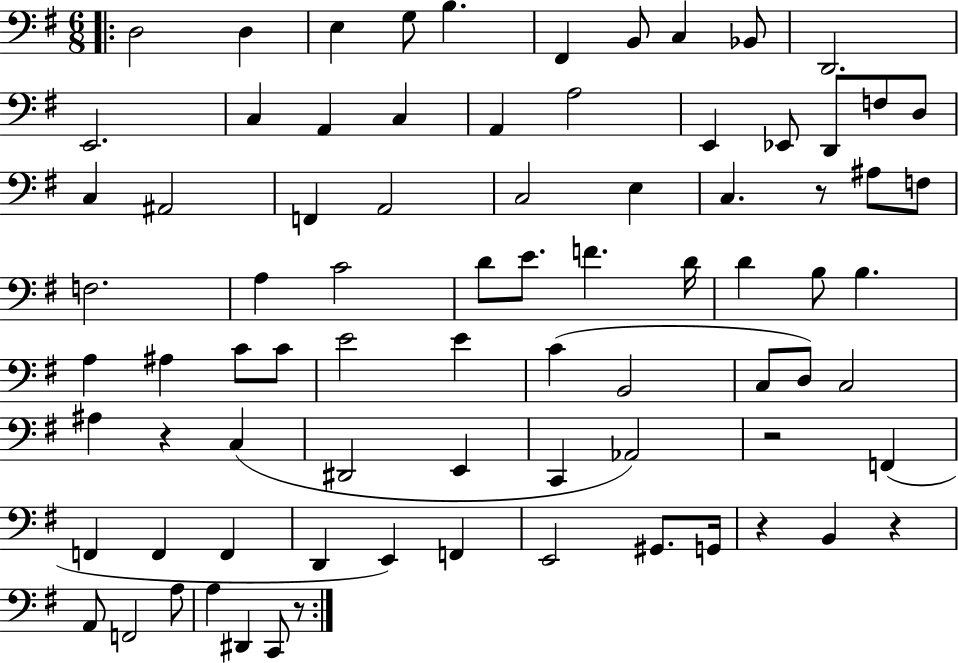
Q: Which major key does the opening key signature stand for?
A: G major